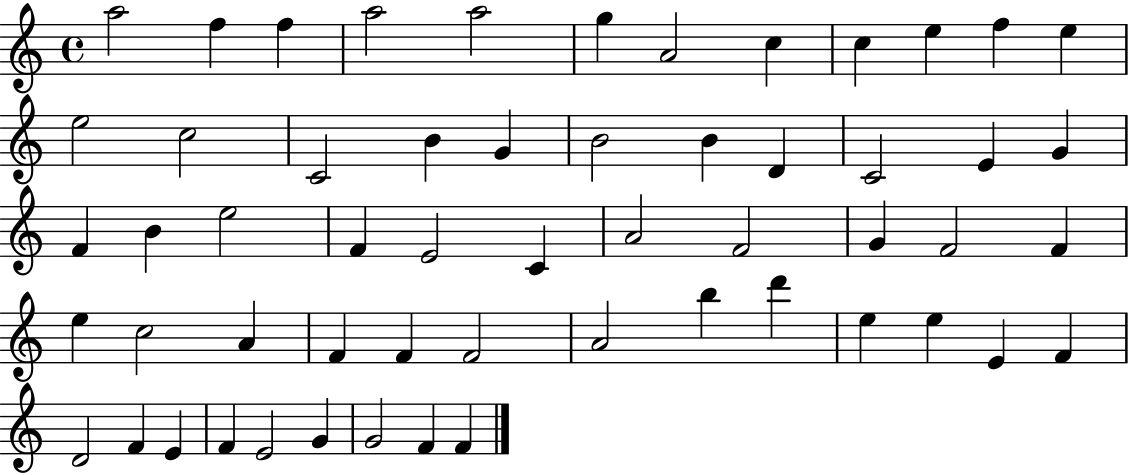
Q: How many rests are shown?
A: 0